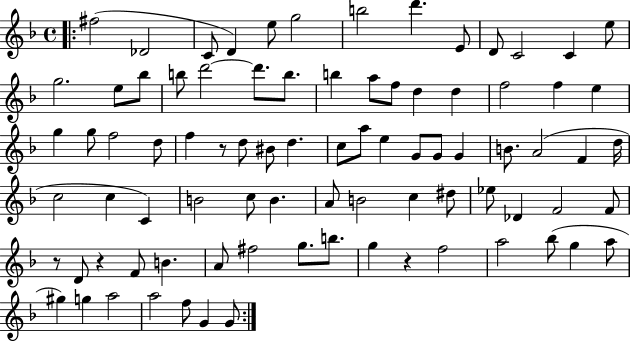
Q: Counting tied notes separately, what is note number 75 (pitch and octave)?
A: G5